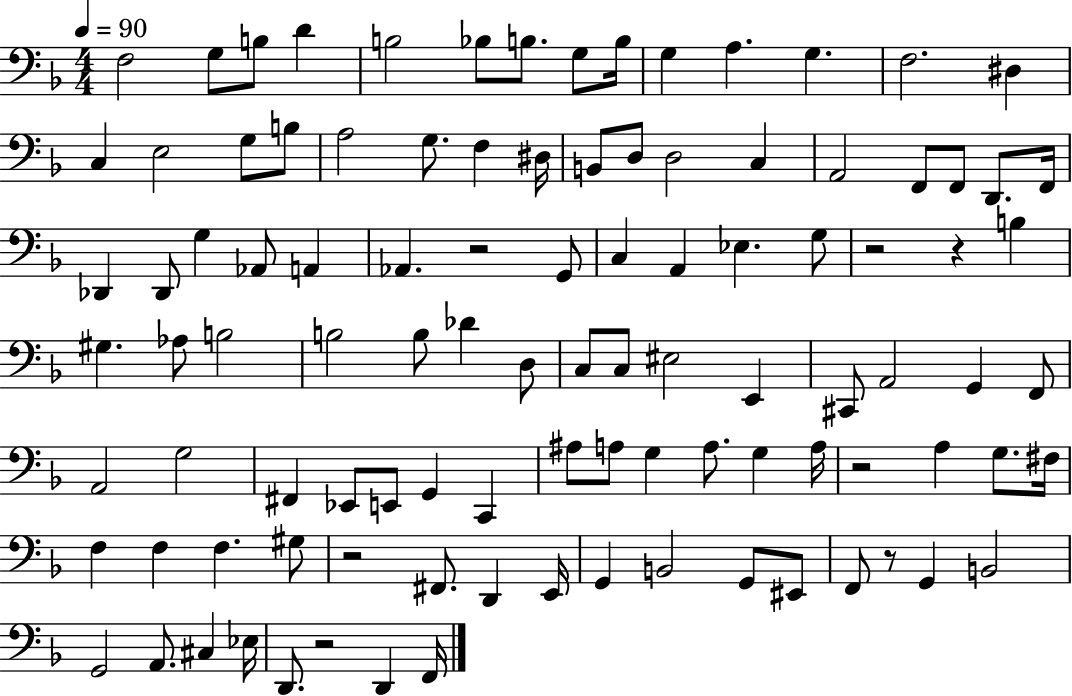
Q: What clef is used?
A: bass